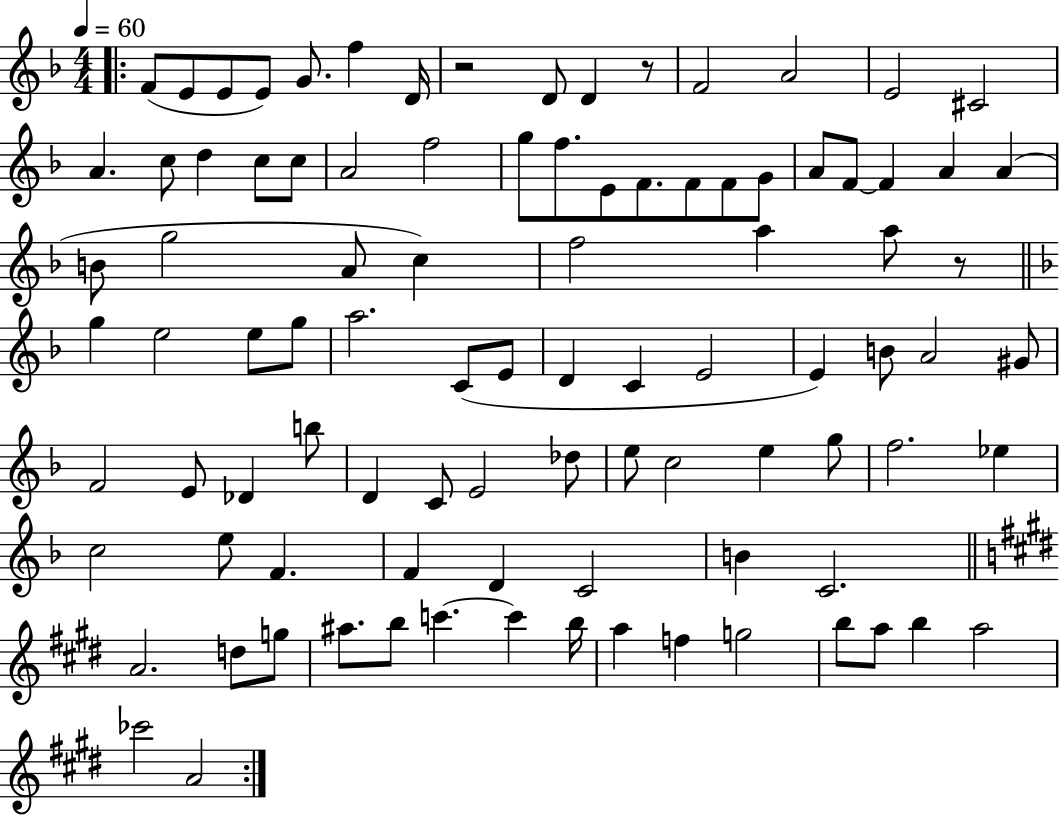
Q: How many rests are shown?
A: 3